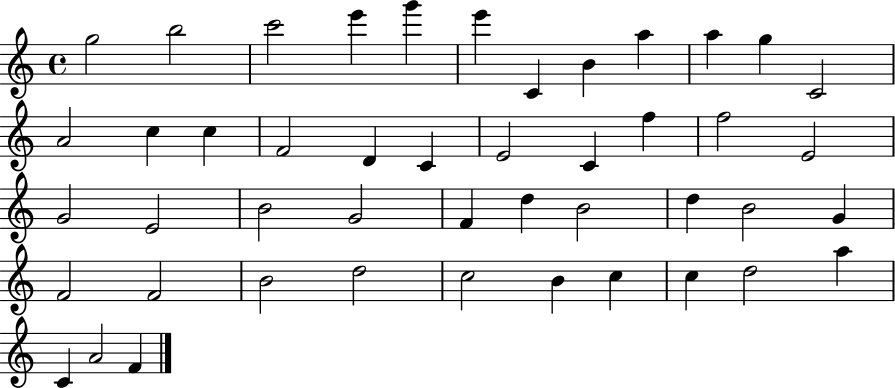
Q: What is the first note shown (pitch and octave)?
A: G5